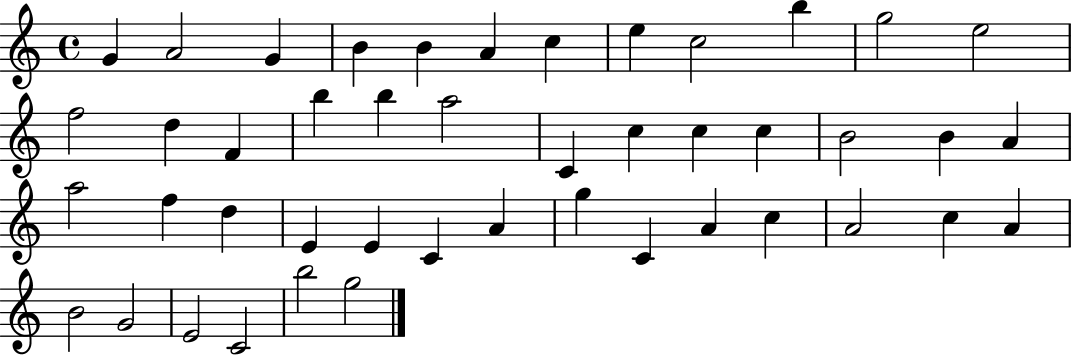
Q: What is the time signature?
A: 4/4